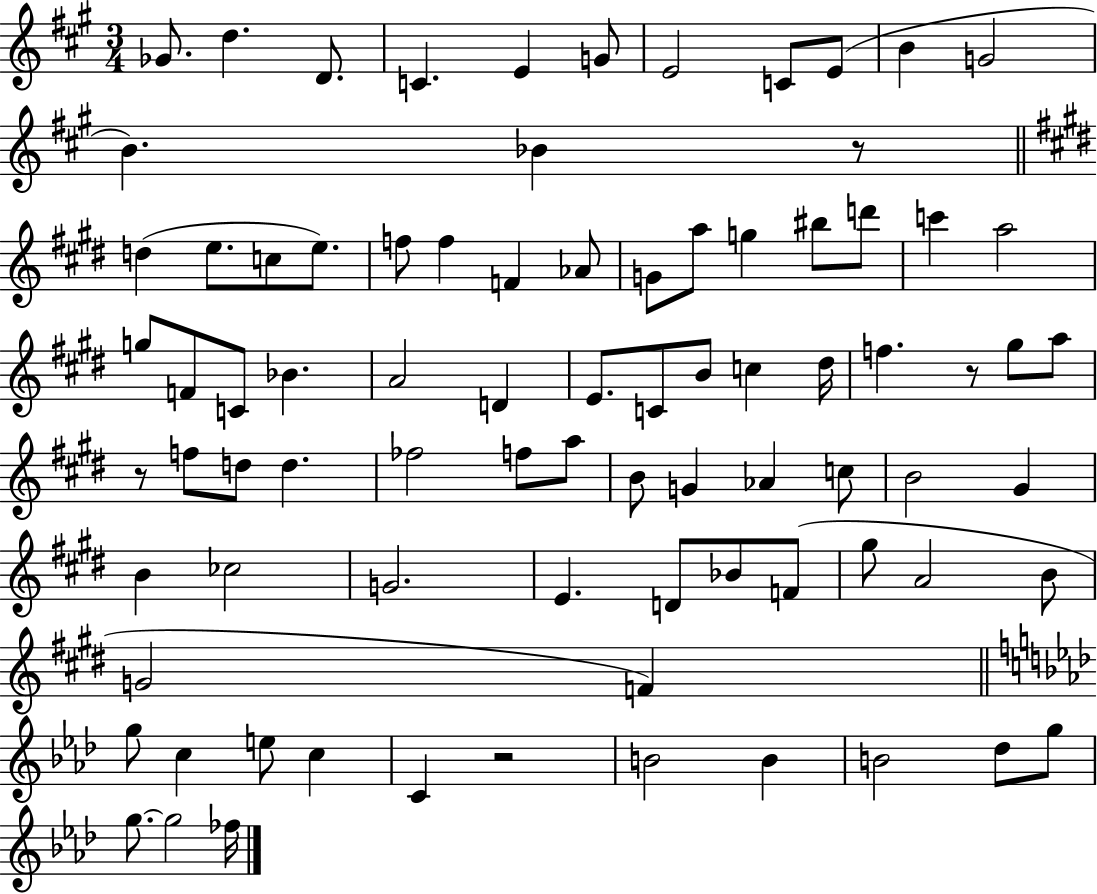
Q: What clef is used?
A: treble